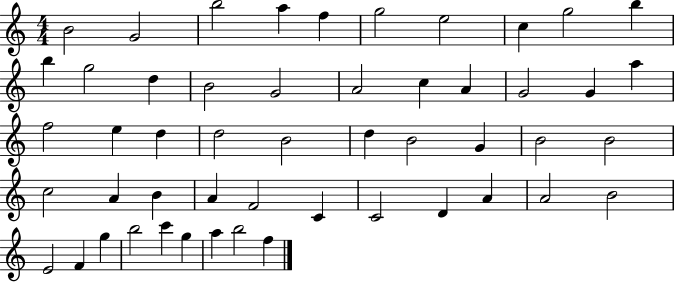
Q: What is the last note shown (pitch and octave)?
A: F5